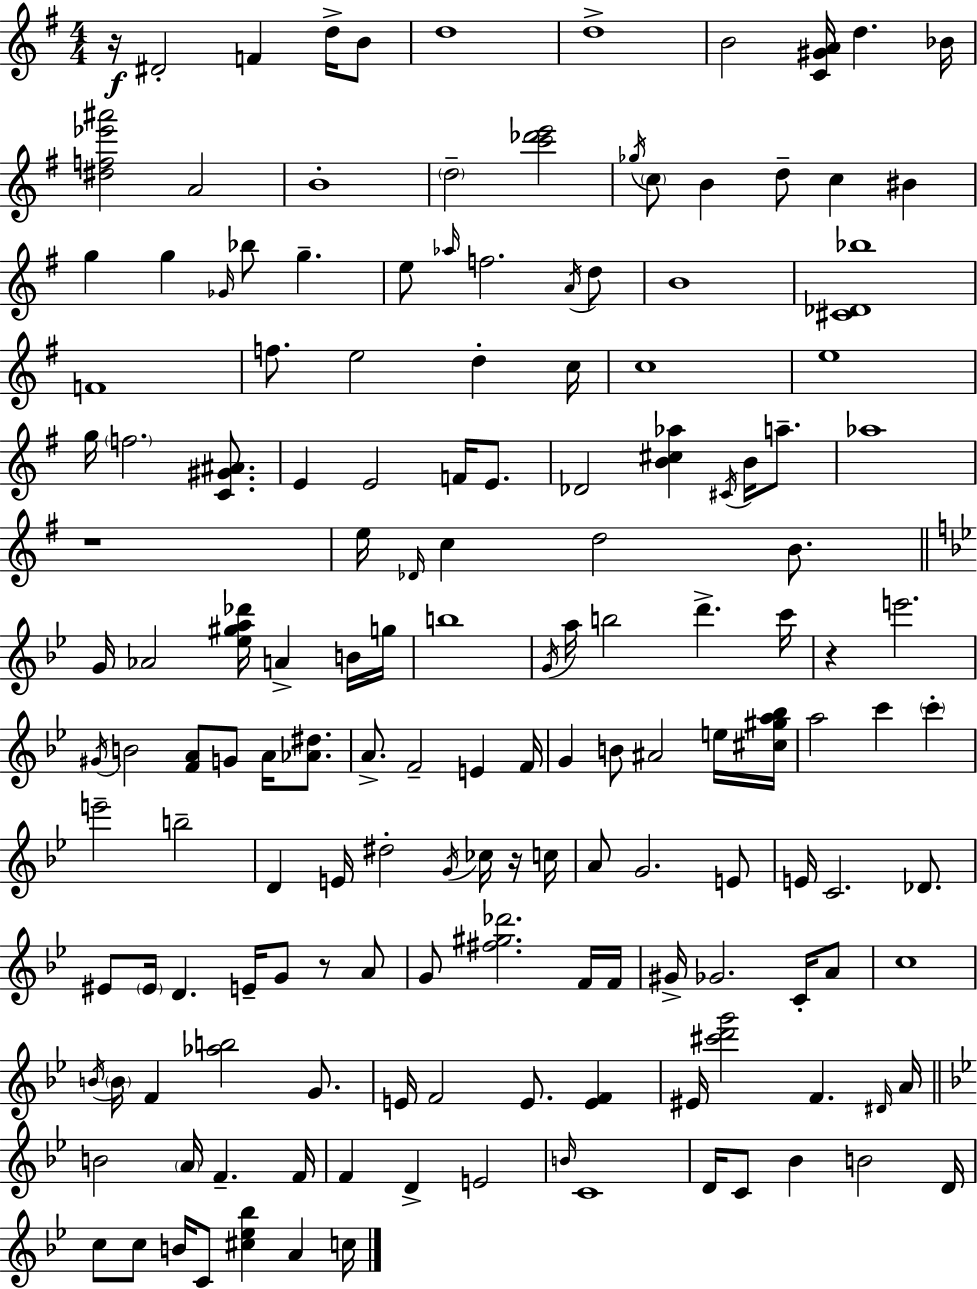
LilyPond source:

{
  \clef treble
  \numericTimeSignature
  \time 4/4
  \key e \minor
  r16\f dis'2-. f'4 d''16-> b'8 | d''1 | d''1-> | b'2 <c' gis' a'>16 d''4. bes'16 | \break <dis'' f'' ees''' ais'''>2 a'2 | b'1-. | \parenthesize d''2-- <c''' des''' e'''>2 | \acciaccatura { ges''16 } \parenthesize c''8 b'4 d''8-- c''4 bis'4 | \break g''4 g''4 \grace { ges'16 } bes''8 g''4.-- | e''8 \grace { aes''16 } f''2. \acciaccatura { a'16 } d''8 | b'1 | <cis' des' bes''>1 | \break f'1 | f''8. e''2 d''4-. c''16 | c''1 | e''1 | \break g''16 \parenthesize f''2. <c' gis' ais'>8. | e'4 e'2 f'16 e'8. | des'2 <b' cis'' aes''>4 \acciaccatura { cis'16 } b'16 a''8.-- | aes''1 | \break r1 | e''16 \grace { des'16 } c''4 d''2 b'8. | \bar "||" \break \key g \minor g'16 aes'2 <ees'' gis'' a'' des'''>16 a'4-> b'16 g''16 | b''1 | \acciaccatura { g'16 } a''16 b''2 d'''4.-> c'''16 | r4 e'''2. | \break \acciaccatura { gis'16 } b'2 <f' a'>8 g'8 a'16 <aes' dis''>8. | a'8.-> f'2-- e'4 f'16 | g'4 b'8 ais'2 e''16 <cis'' gis'' a'' bes''>16 | a''2 c'''4 \parenthesize c'''4-. | \break e'''2-- b''2-- | d'4 e'16 dis''2-. \acciaccatura { g'16 } ces''16 r16 c''16 | a'8 g'2. e'8 | e'16 c'2. des'8. | \break eis'8 \parenthesize eis'16 d'4. e'16-- g'8 r8 a'8 | g'8 <fis'' gis'' des'''>2. f'16 f'16 | gis'16-> ges'2. c'16-. a'8 | c''1 | \break \acciaccatura { b'16 } \parenthesize b'16 f'4 <aes'' b''>2 g'8. | e'16 f'2 e'8. <e' f'>4 | eis'16 <cis''' d''' g'''>2 f'4. \grace { dis'16 } a'16 | \bar "||" \break \key bes \major b'2 \parenthesize a'16 f'4.-- f'16 | f'4 d'4-> e'2 | \grace { b'16 } c'1 | d'16 c'8 bes'4 b'2 d'16 | \break c''8 c''8 b'16 c'8 <cis'' ees'' bes''>4 a'4 c''16 | \bar "|."
}